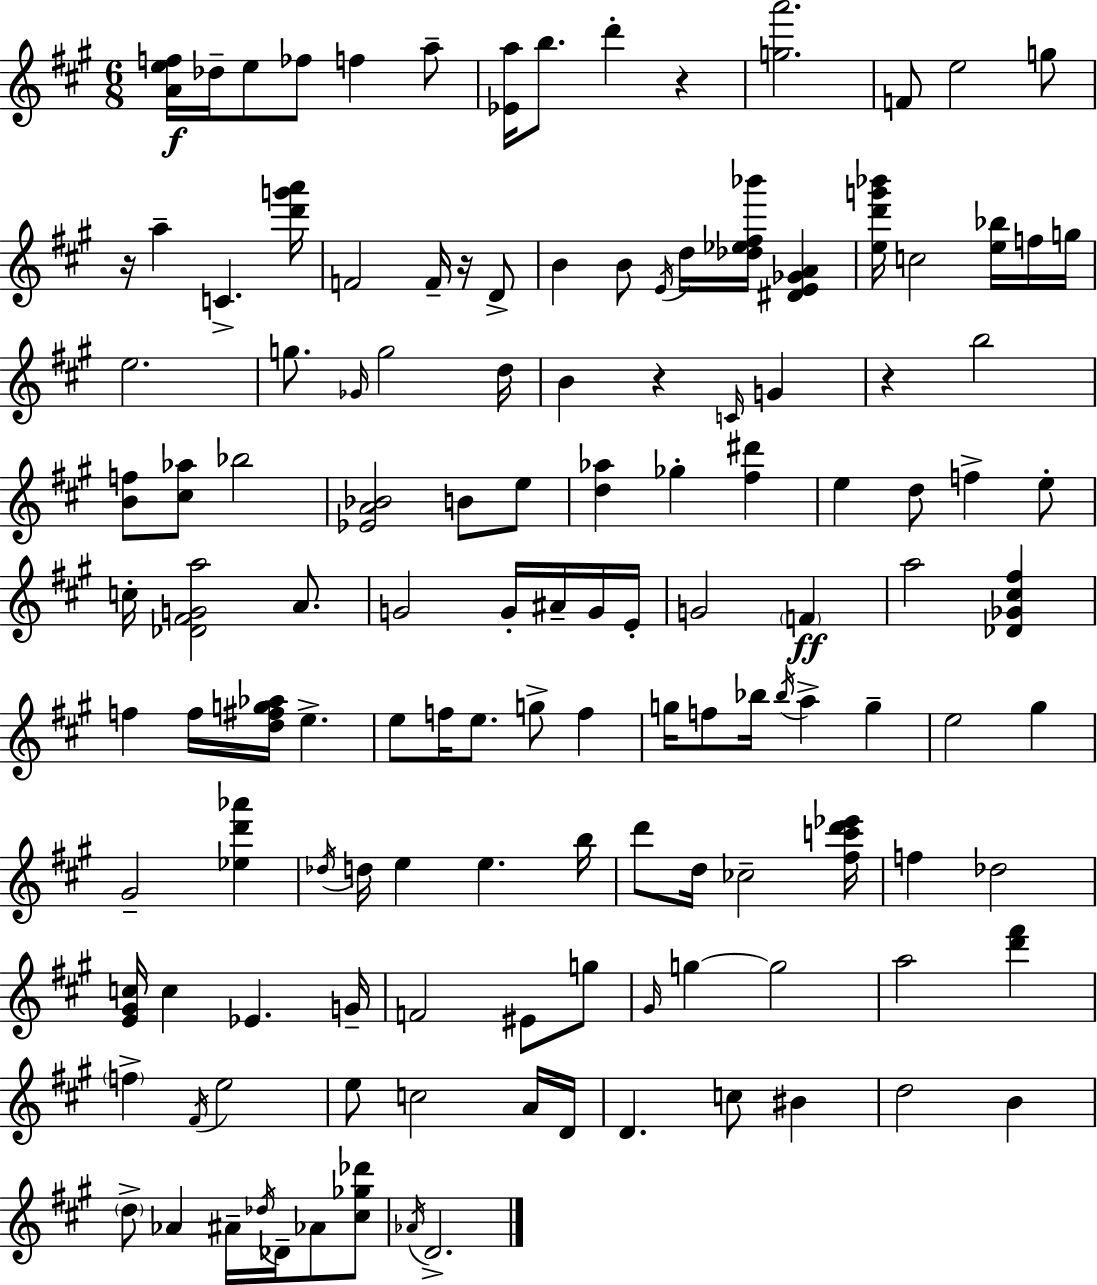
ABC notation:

X:1
T:
M:6/8
L:1/8
K:A
!f![Ae=f]/2 !tenuto!_d/2 e _f =f2 !tenuto!a | [_Ea]/2 b3/2 .d'2 z2 | [=ga']6 | =F e4 =g |
z/2 !tenuto!a2 !accent!=C3 [d'=g'a']/2 | =F4 !tenuto!=F/2 z/2 !accent!D | B2 B {/E/2} d/2 [_d_ef_b']/2 [^D=E_GA]2 | [ed'=g'_b']/2 =c4 [e_b]/2 =f/2 =g/2 |
e6 | =g3/2 {_G/2} =g4 d/2 | B2 z2 {=C/2} =G2 | z2 b4 |
[B=f] [c_a] _b4 | [_EA_B]4 =B =e | [d_a]2 ._g2 [f^d']2 | e2 d !accent!=f2 .e |
.=c/2 [_DF=Ga]4 A3/2 | =G4 .=G/2 !tenuto!^A/2 =G/2 .E/2 | =G4 !ff!=F2 | a4 [_D_Gcf]2 |
=f2 =f/2 [d^f=g_a]/2 !accent!e3 | e =f/2 e3/2 !accent!=g =f2 | =g/2 =f _b/2 {/_b/2} !accent!a2 !tenuto!=g2 | e4 g2 |
!tenuto!G4 [_ed'_a']2 | {/_d/2} =d/2 e2 e3 b/2 | d' d/2 !tenuto!_c4 [f=c'd'_e']/2 | =f2 _d4 |
[EG=c]/2 =c2 _E3 !tenuto!=G/2 | =F4 ^E =g | {G/2} =g2- =g4 | a4 [d'f']2 |
!accent!=f2 {/^F/2} e4 | e =c4 A/2 D/2 | D3 =c ^B2 | d4 B2 |
!accent!d _A2 !tenuto!^A/2 {/_d/2} !tenuto!_D/2 _A [c_g_d'] | {/_A/2} !accent!D6 |]